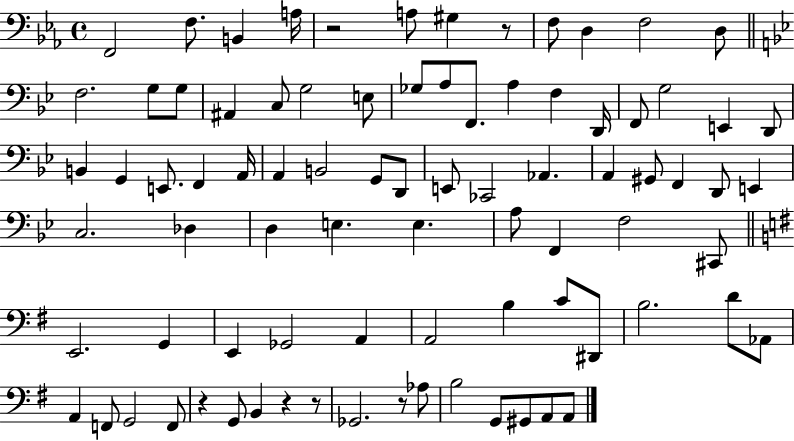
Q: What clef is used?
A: bass